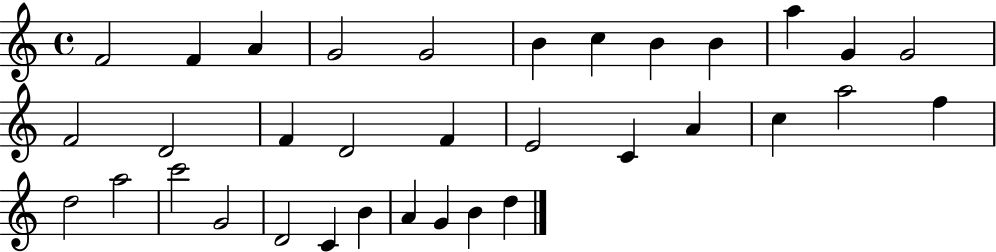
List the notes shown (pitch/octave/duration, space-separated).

F4/h F4/q A4/q G4/h G4/h B4/q C5/q B4/q B4/q A5/q G4/q G4/h F4/h D4/h F4/q D4/h F4/q E4/h C4/q A4/q C5/q A5/h F5/q D5/h A5/h C6/h G4/h D4/h C4/q B4/q A4/q G4/q B4/q D5/q